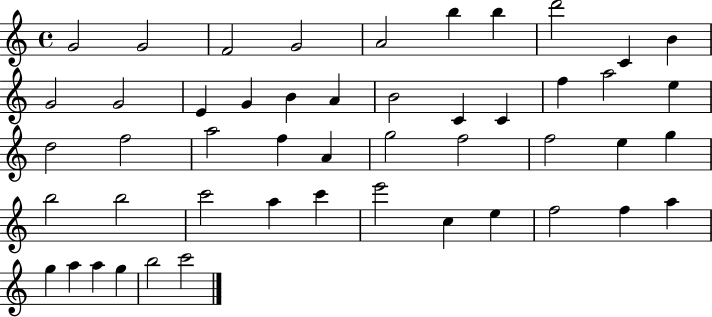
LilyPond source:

{
  \clef treble
  \time 4/4
  \defaultTimeSignature
  \key c \major
  g'2 g'2 | f'2 g'2 | a'2 b''4 b''4 | d'''2 c'4 b'4 | \break g'2 g'2 | e'4 g'4 b'4 a'4 | b'2 c'4 c'4 | f''4 a''2 e''4 | \break d''2 f''2 | a''2 f''4 a'4 | g''2 f''2 | f''2 e''4 g''4 | \break b''2 b''2 | c'''2 a''4 c'''4 | e'''2 c''4 e''4 | f''2 f''4 a''4 | \break g''4 a''4 a''4 g''4 | b''2 c'''2 | \bar "|."
}